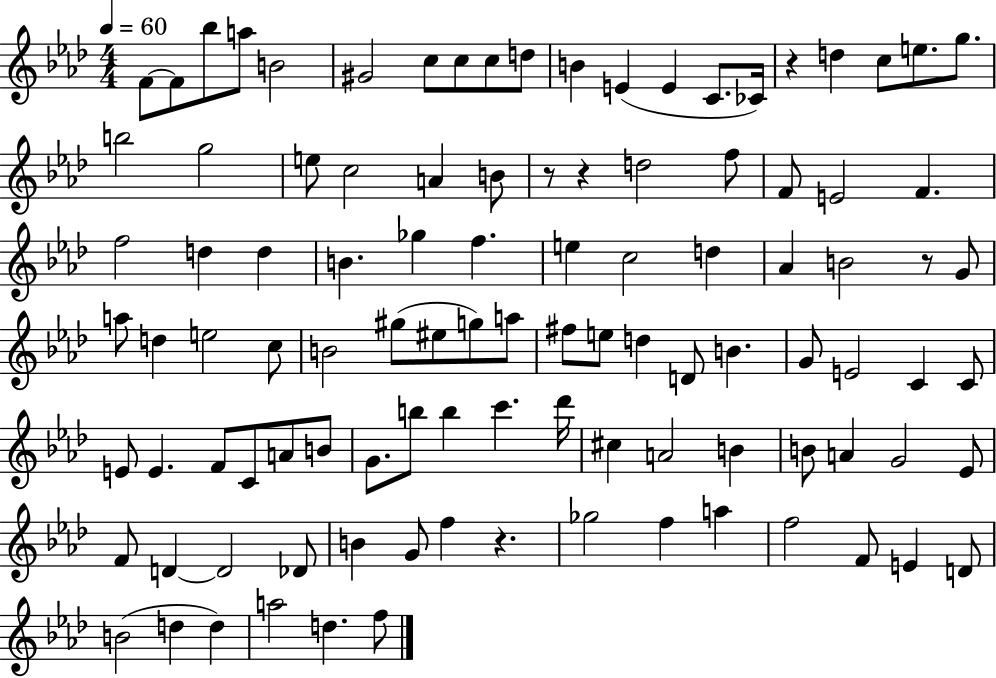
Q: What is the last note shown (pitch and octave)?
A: F5